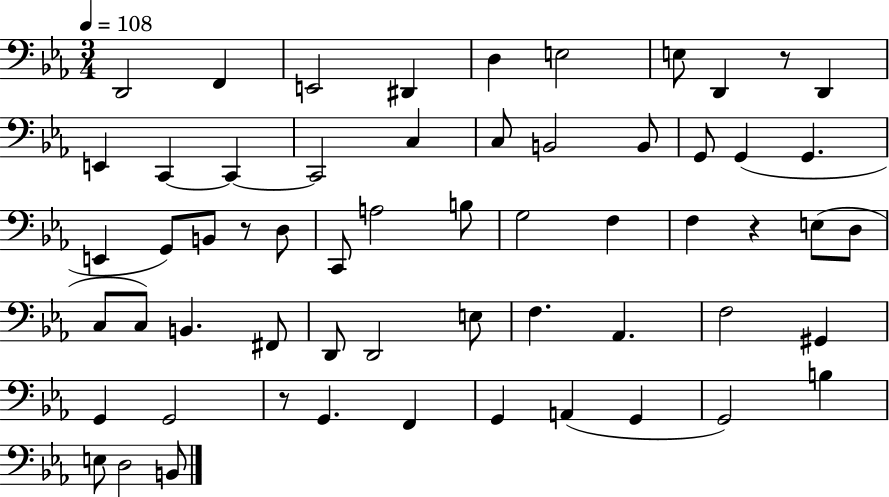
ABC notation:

X:1
T:
M:3/4
L:1/8
Q:1/4=108
K:Eb clef=bass
D,,4 F,,2 | =E,,4 ^D,,2 | D,2 =E,4 | =E, D,,2 z D,,2 |
=E,,2 C,,2- C,,2- | C,,4 C,2 | C, =B,,4 =B,, | G,, (G,,2 G,,3 |
=E,,2 G,,) =B,, z D, | C,, =A,4 =B, | G,4 F,2 | F,2 z2 (=E, D, |
C, C,) =B,,3 ^F,, | D,, D,,4 =E, | F,3 A,,3 | F,4 ^G,,2 |
G,,2 G,,4 | z G,,3 F,,2 | G,,2 (=A,,2 G,,2 | G,,4) =B,2 |
=E, D,4 =B,, |]